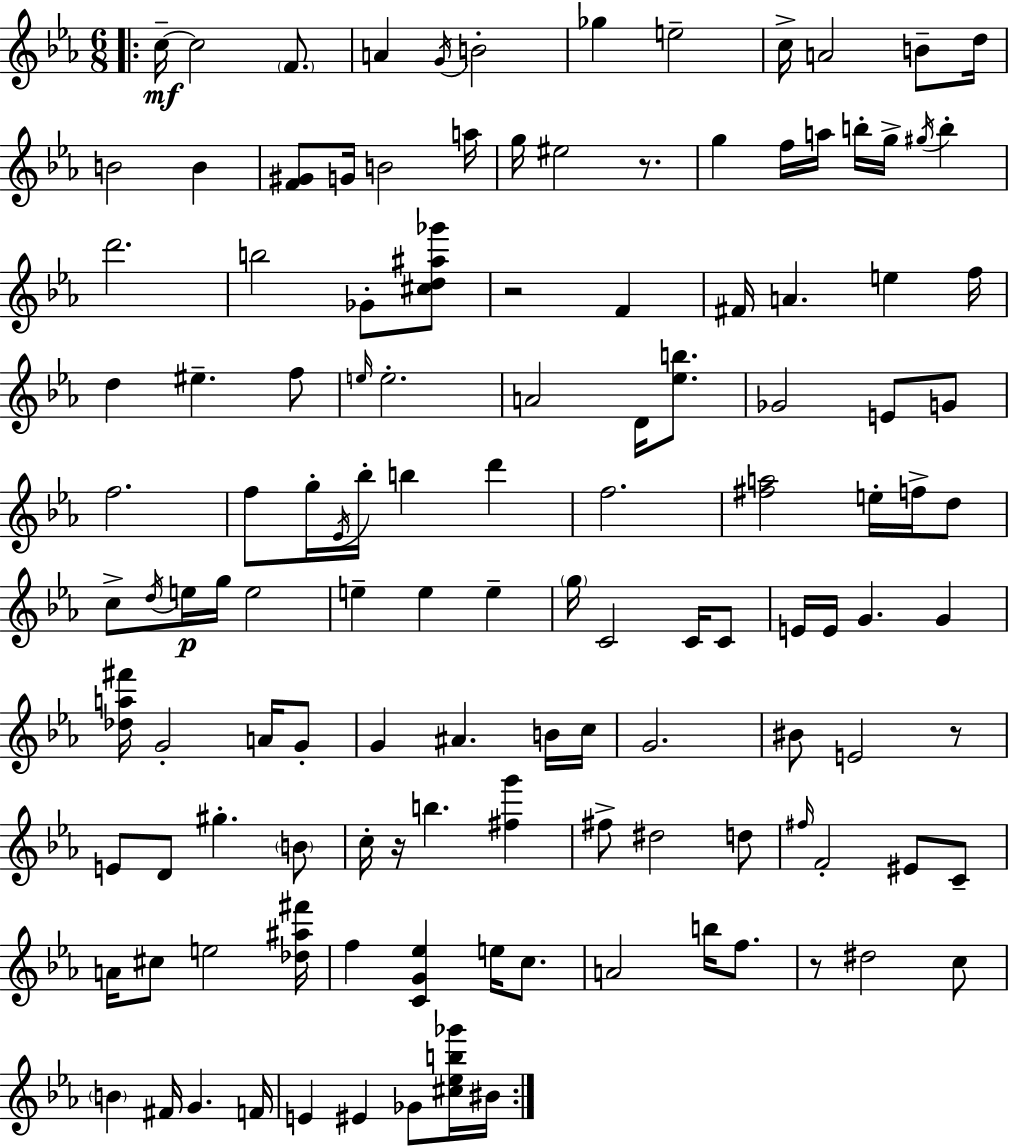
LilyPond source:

{
  \clef treble
  \numericTimeSignature
  \time 6/8
  \key ees \major
  \repeat volta 2 { \bar ".|:" c''16--~\mf c''2 \parenthesize f'8. | a'4 \acciaccatura { g'16 } b'2-. | ges''4 e''2-- | c''16-> a'2 b'8-- d''16 | \break b'2 b'4 | <f' gis'>8 g'16 b'2 a''16 | g''16 eis''2 r8. | g''4 f''16 a''16 b''16-. g''16-> \acciaccatura { gis''16 } b''4-. | \break d'''2. | b''2 ges'8-. <cis'' d'' ais'' ges'''>8 | r2 f'4 | fis'16 a'4. e''4 f''16 | \break d''4 eis''4.-- f''8 | \grace { e''16 } e''2.-. | a'2 d'16 <ees'' b''>8. | ges'2 e'8 g'8 | \break f''2. | f''8 g''16-. \acciaccatura { ees'16 } bes''16-. b''4 d'''4 | f''2. | <fis'' a''>2 e''16-. f''16-> d''8 | \break c''8-> \acciaccatura { d''16 } e''16\p g''16 e''2 | e''4-- e''4 e''4-- | \parenthesize g''16 c'2 c'16 c'8 | e'16 e'16 g'4. g'4 | \break <des'' a'' fis'''>16 g'2-. a'16 g'8-. | g'4 ais'4. b'16 c''16 | g'2. | bis'8 e'2 r8 | \break e'8 d'8 gis''4.-. \parenthesize b'8 | c''16-. r16 b''4. <fis'' g'''>4 | fis''8-> dis''2 d''8 | \grace { fis''16 } f'2-. eis'8 c'8-- | \break a'16 cis''8 e''2 <des'' ais'' fis'''>16 | f''4 <c' g' ees''>4 e''16 c''8. | a'2 b''16 f''8. | r8 dis''2 c''8 | \break \parenthesize b'4 fis'16 g'4. f'16 | e'4 eis'4 ges'8 <cis'' ees'' b'' ges'''>16 bis'16 | }
}